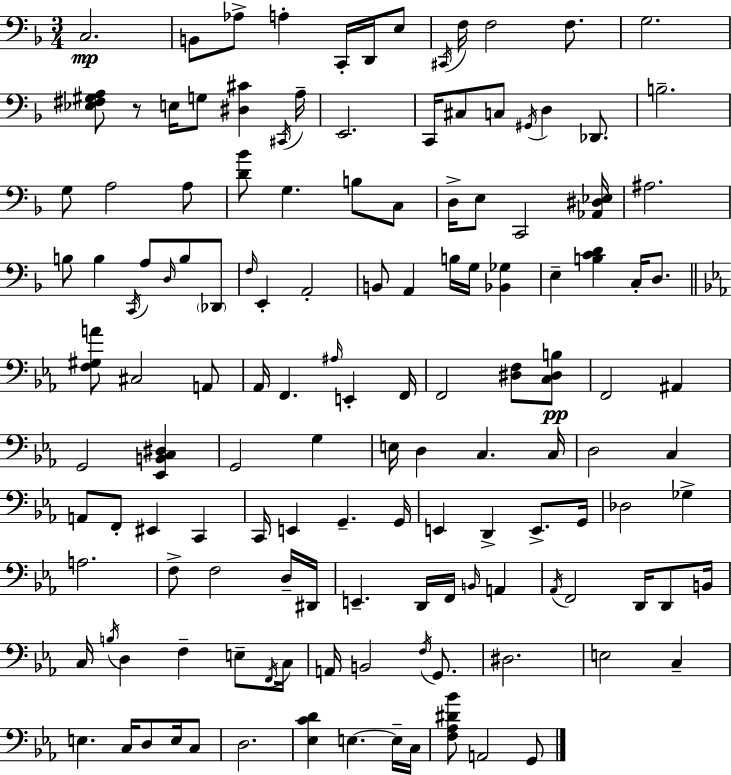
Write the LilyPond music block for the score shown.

{
  \clef bass
  \numericTimeSignature
  \time 3/4
  \key d \minor
  c2.\mp | b,8 aes8-> a4-. c,16-. d,16 e8 | \acciaccatura { cis,16 } f16 f2 f8. | g2. | \break <ees fis gis a>8 r8 e16 g8 <dis cis'>4 \acciaccatura { cis,16 } a16-- | e,2. | c,16 cis8 c8 \acciaccatura { gis,16 } d4 des,8. | b2.-- | \break g8 a2 a8 | <d' bes'>8 g4. b8 c8 | d16-> e8 c,2 <aes, dis ees>16 | ais2. | \break b8 b4 \acciaccatura { c,16 } a8 \grace { d16 } b8 \parenthesize des,8 | \grace { f16 } e,4-. a,2-. | b,8 a,4 b16 g16 <bes, ges>4 | e4-- <b c' d'>4 c16-. d8. | \break \bar "||" \break \key c \minor <f gis a'>8 cis2 a,8 | aes,16 f,4. \grace { ais16 } e,4-. f,16 | f,2 <dis f>8 <c dis b>8\pp | f,2 ais,4 | \break g,2 <ees, b, c dis>4 | g,2 g4 | e16 d4 c4. c16 | d2 c4 | \break a,8 f,8-. eis,4 c,4 | c,16 e,4 g,4.-- g,16 | e,4 d,4-> e,8.-> g,16 | des2 ges4-> | \break a2. | f8-> f2 d16-- dis,16 | e,4.-- d,16 f,16 \grace { b,16 } a,4 | \acciaccatura { aes,16 } f,2 d,16 d,8 b,16 | \break c16 \acciaccatura { b16 } d4 f4-- e8-- \acciaccatura { f,16 } c16 | a,16 b,2 \acciaccatura { f16 } g,8. | dis2. | e2 c4-- | \break e4. c16 d8 e16 c8 | d2. | <ees c' d'>4 e4.~ e16-- c16 | <f aes dis' bes'>8 a,2 g,8 | \break \bar "|."
}